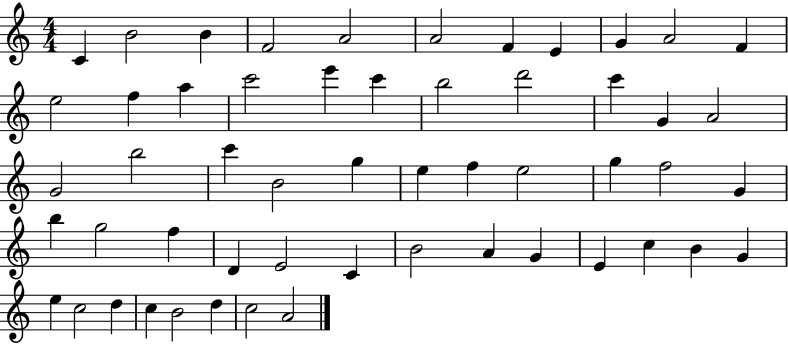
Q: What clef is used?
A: treble